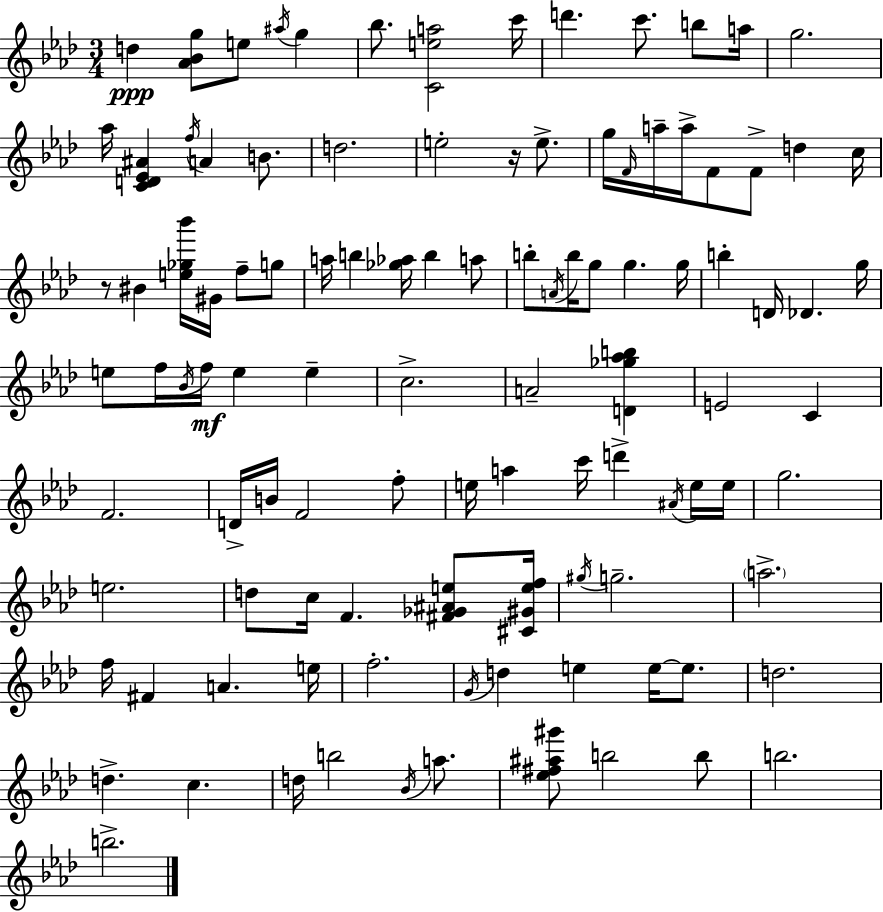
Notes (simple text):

D5/q [Ab4,Bb4,G5]/e E5/e {A#5/s} G5/q Bb5/e. [C4,E5,A5]/h C6/s D6/q. C6/e. B5/e A5/s G5/h. Ab5/s [C4,D4,Eb4,A#4]/q {F5/s} A4/q B4/e. D5/h. E5/h R/s E5/e. G5/s {F4/s} A5/s A5/s F4/e F4/e D5/q C5/s R/e B#4/q [E5,Gb5,Bb6]/s G#4/s F5/e G5/e A5/s B5/q [Gb5,Ab5]/s B5/q A5/e B5/e {A4/s} B5/s G5/e G5/q. G5/s B5/q D4/s Db4/q. G5/s E5/e F5/s {Bb4/s} F5/s E5/q E5/q C5/h. A4/h [D4,Gb5,Ab5,B5]/q E4/h C4/q F4/h. D4/s B4/s F4/h F5/e E5/s A5/q C6/s D6/q {A#4/s} E5/s E5/s G5/h. E5/h. D5/e C5/s F4/q. [F#4,Gb4,A#4,E5]/e [C#4,G#4,E5,F5]/s {G#5/s} G5/h. A5/h. F5/s F#4/q A4/q. E5/s F5/h. {G4/s} D5/q E5/q E5/s E5/e. D5/h. D5/q. C5/q. D5/s B5/h {Bb4/s} A5/e. [Eb5,F#5,A#5,G#6]/e B5/h B5/e B5/h. B5/h.